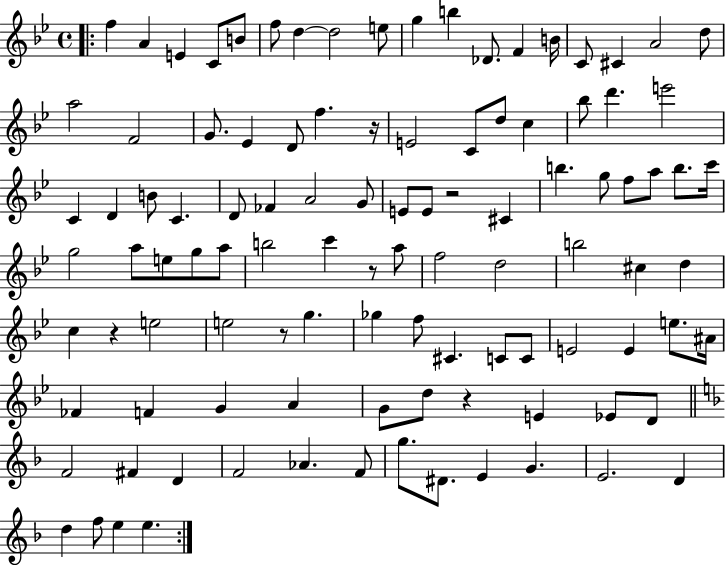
{
  \clef treble
  \time 4/4
  \defaultTimeSignature
  \key bes \major
  \repeat volta 2 { \bar ".|:" f''4 a'4 e'4 c'8 b'8 | f''8 d''4~ d''2 e''8 | g''4 b''4 des'8. f'4 b'16 | c'8 cis'4 a'2 d''8 | \break a''2 f'2 | g'8. ees'4 d'8 f''4. r16 | e'2 c'8 d''8 c''4 | bes''8 d'''4. e'''2 | \break c'4 d'4 b'8 c'4. | d'8 fes'4 a'2 g'8 | e'8 e'8 r2 cis'4 | b''4. g''8 f''8 a''8 b''8. c'''16 | \break g''2 a''8 e''8 g''8 a''8 | b''2 c'''4 r8 a''8 | f''2 d''2 | b''2 cis''4 d''4 | \break c''4 r4 e''2 | e''2 r8 g''4. | ges''4 f''8 cis'4. c'8 c'8 | e'2 e'4 e''8. ais'16 | \break fes'4 f'4 g'4 a'4 | g'8 d''8 r4 e'4 ees'8 d'8 | \bar "||" \break \key f \major f'2 fis'4 d'4 | f'2 aes'4. f'8 | g''8. dis'8. e'4 g'4. | e'2. d'4 | \break d''4 f''8 e''4 e''4. | }
}